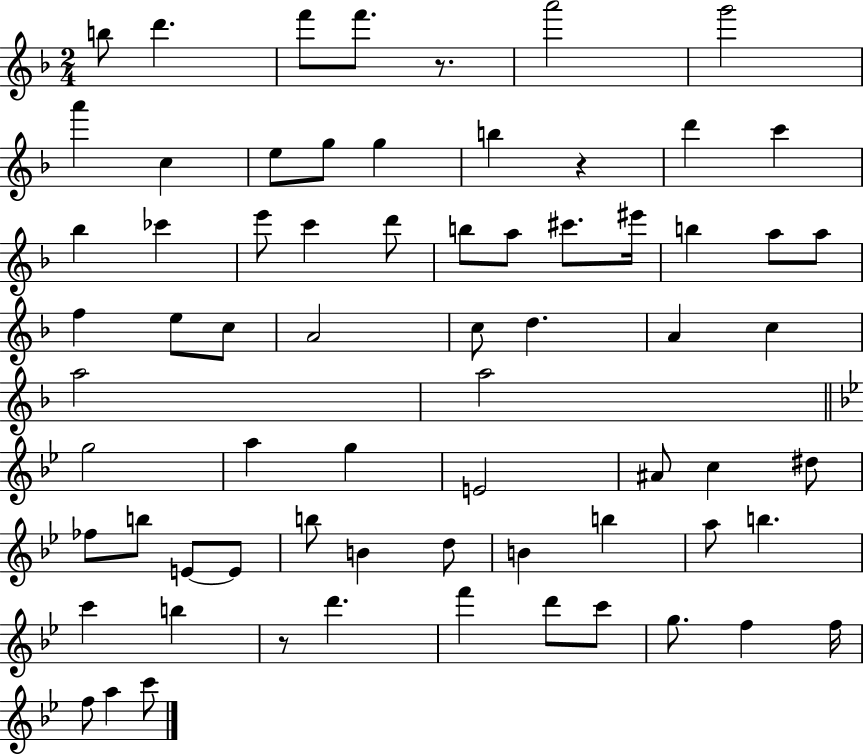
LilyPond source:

{
  \clef treble
  \numericTimeSignature
  \time 2/4
  \key f \major
  b''8 d'''4. | f'''8 f'''8. r8. | a'''2 | g'''2 | \break a'''4 c''4 | e''8 g''8 g''4 | b''4 r4 | d'''4 c'''4 | \break bes''4 ces'''4 | e'''8 c'''4 d'''8 | b''8 a''8 cis'''8. eis'''16 | b''4 a''8 a''8 | \break f''4 e''8 c''8 | a'2 | c''8 d''4. | a'4 c''4 | \break a''2 | a''2 | \bar "||" \break \key g \minor g''2 | a''4 g''4 | e'2 | ais'8 c''4 dis''8 | \break fes''8 b''8 e'8~ e'8 | b''8 b'4 d''8 | b'4 b''4 | a''8 b''4. | \break c'''4 b''4 | r8 d'''4. | f'''4 d'''8 c'''8 | g''8. f''4 f''16 | \break f''8 a''4 c'''8 | \bar "|."
}